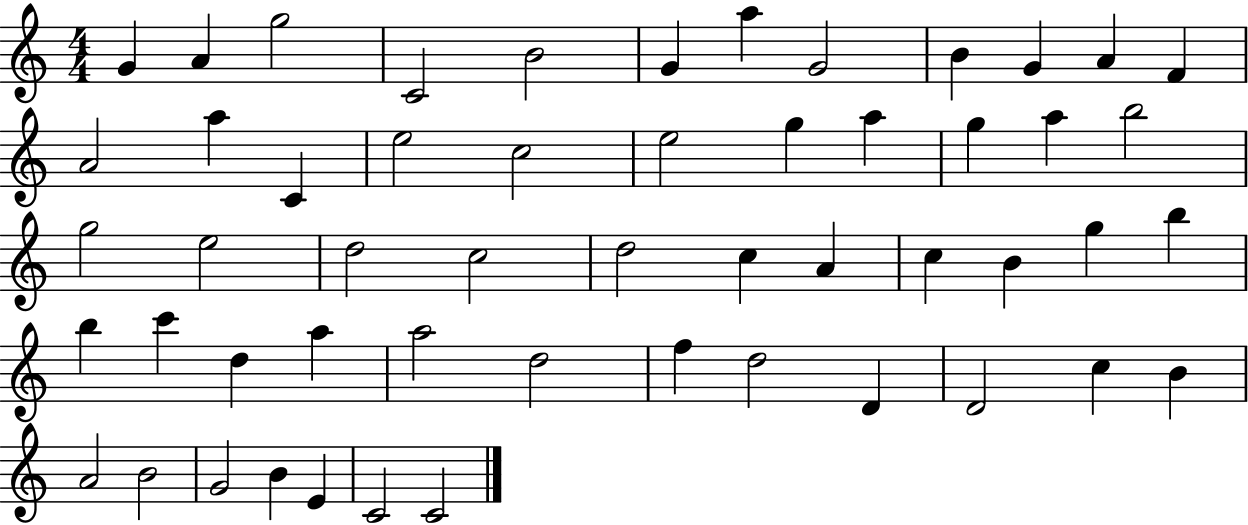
G4/q A4/q G5/h C4/h B4/h G4/q A5/q G4/h B4/q G4/q A4/q F4/q A4/h A5/q C4/q E5/h C5/h E5/h G5/q A5/q G5/q A5/q B5/h G5/h E5/h D5/h C5/h D5/h C5/q A4/q C5/q B4/q G5/q B5/q B5/q C6/q D5/q A5/q A5/h D5/h F5/q D5/h D4/q D4/h C5/q B4/q A4/h B4/h G4/h B4/q E4/q C4/h C4/h